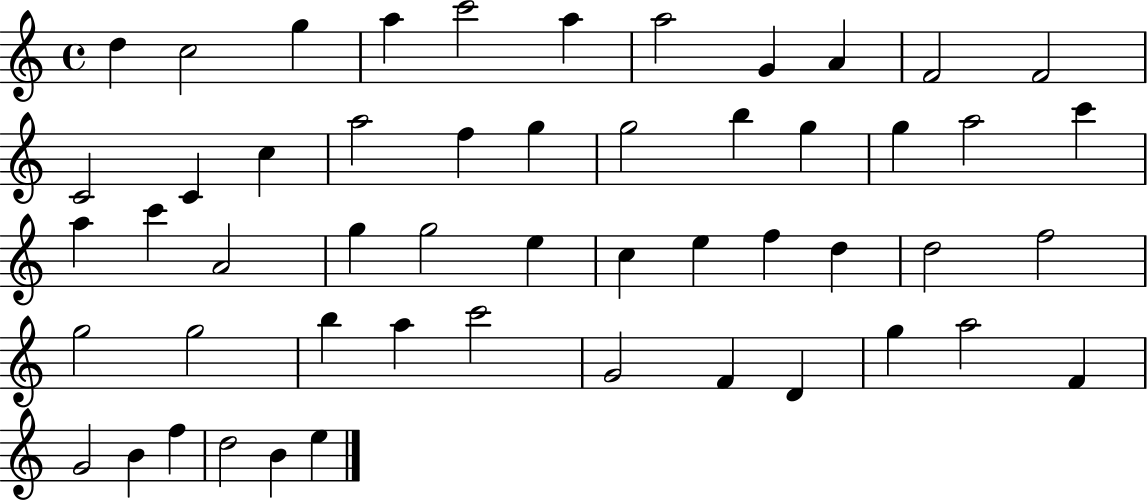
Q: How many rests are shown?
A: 0